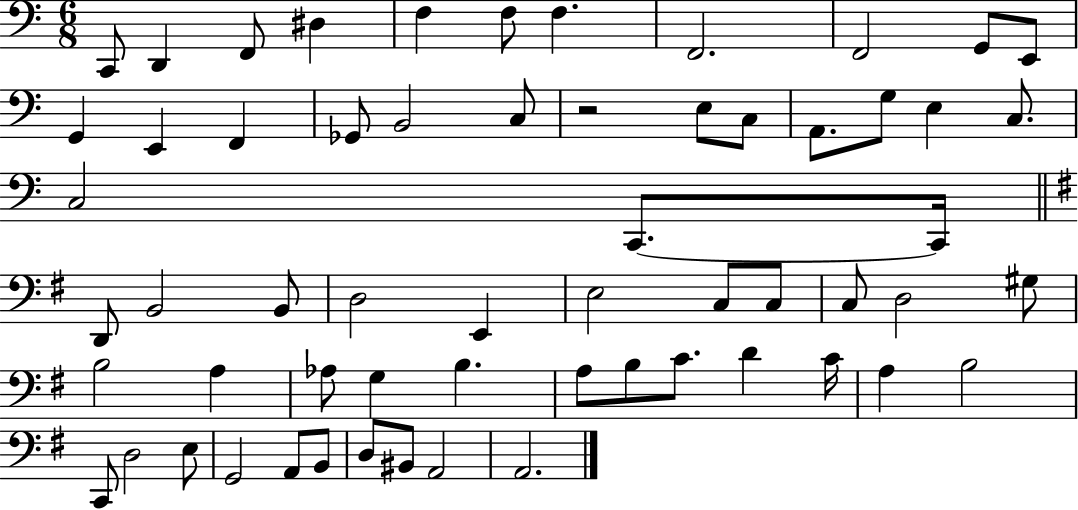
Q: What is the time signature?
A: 6/8